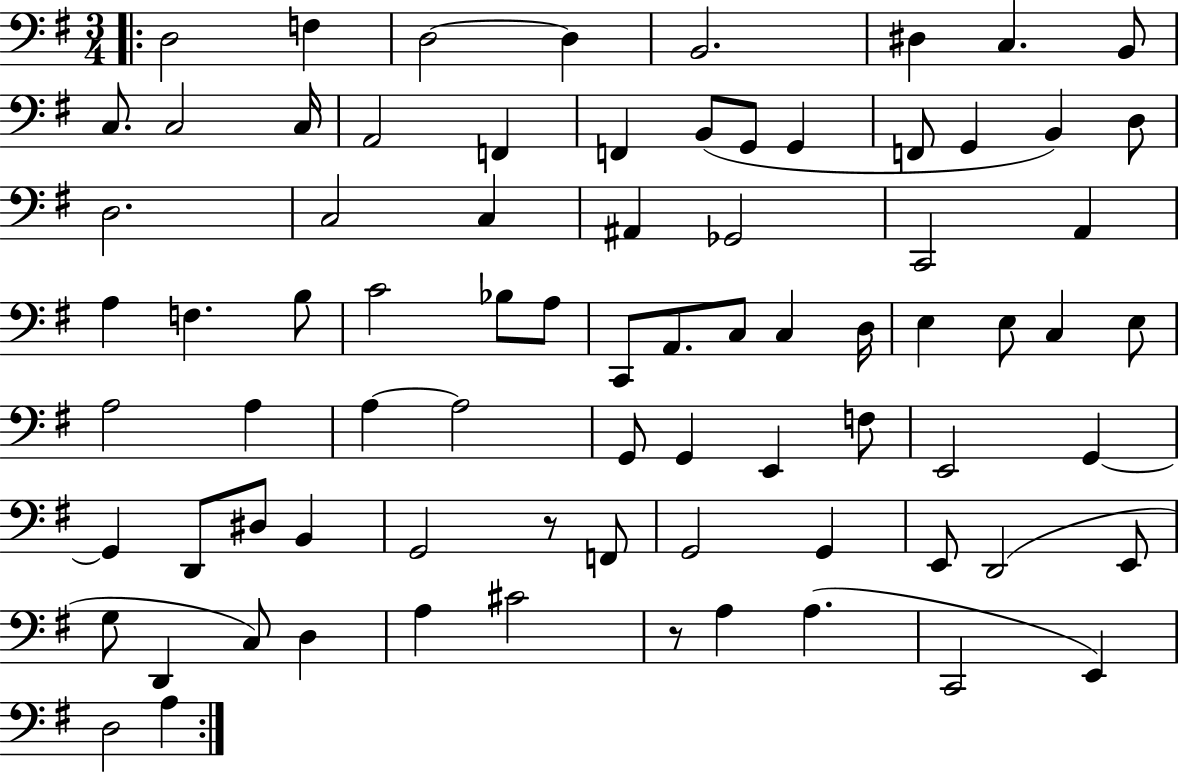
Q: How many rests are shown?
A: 2